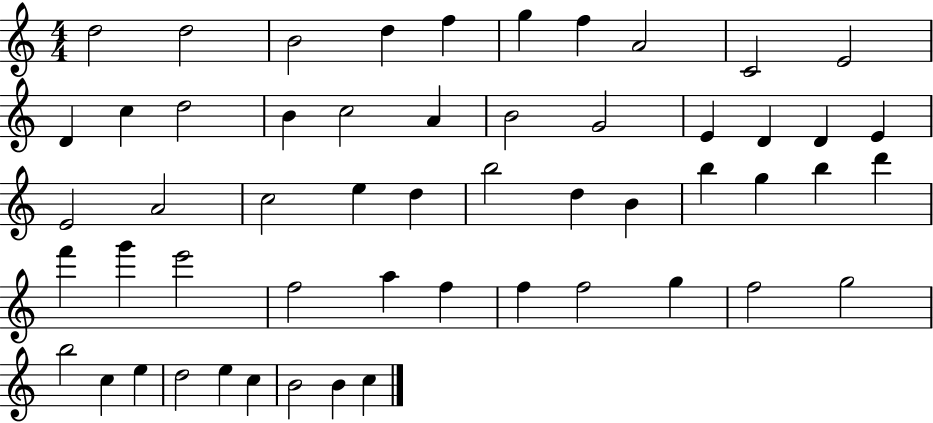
{
  \clef treble
  \numericTimeSignature
  \time 4/4
  \key c \major
  d''2 d''2 | b'2 d''4 f''4 | g''4 f''4 a'2 | c'2 e'2 | \break d'4 c''4 d''2 | b'4 c''2 a'4 | b'2 g'2 | e'4 d'4 d'4 e'4 | \break e'2 a'2 | c''2 e''4 d''4 | b''2 d''4 b'4 | b''4 g''4 b''4 d'''4 | \break f'''4 g'''4 e'''2 | f''2 a''4 f''4 | f''4 f''2 g''4 | f''2 g''2 | \break b''2 c''4 e''4 | d''2 e''4 c''4 | b'2 b'4 c''4 | \bar "|."
}